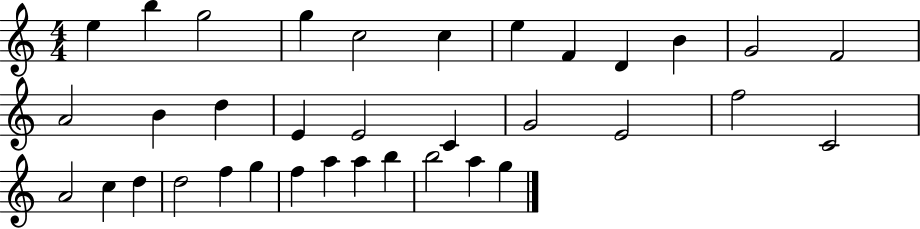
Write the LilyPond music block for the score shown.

{
  \clef treble
  \numericTimeSignature
  \time 4/4
  \key c \major
  e''4 b''4 g''2 | g''4 c''2 c''4 | e''4 f'4 d'4 b'4 | g'2 f'2 | \break a'2 b'4 d''4 | e'4 e'2 c'4 | g'2 e'2 | f''2 c'2 | \break a'2 c''4 d''4 | d''2 f''4 g''4 | f''4 a''4 a''4 b''4 | b''2 a''4 g''4 | \break \bar "|."
}